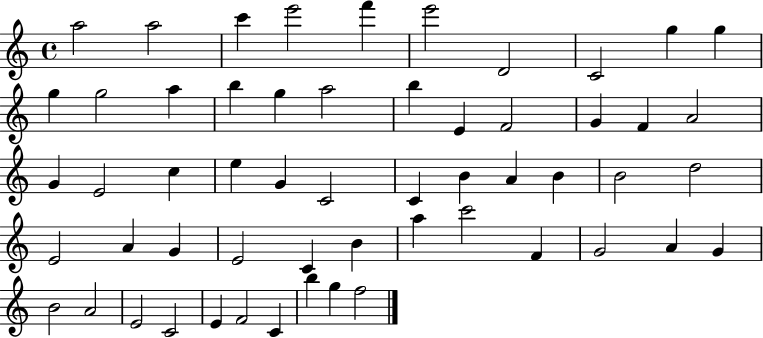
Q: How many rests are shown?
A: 0